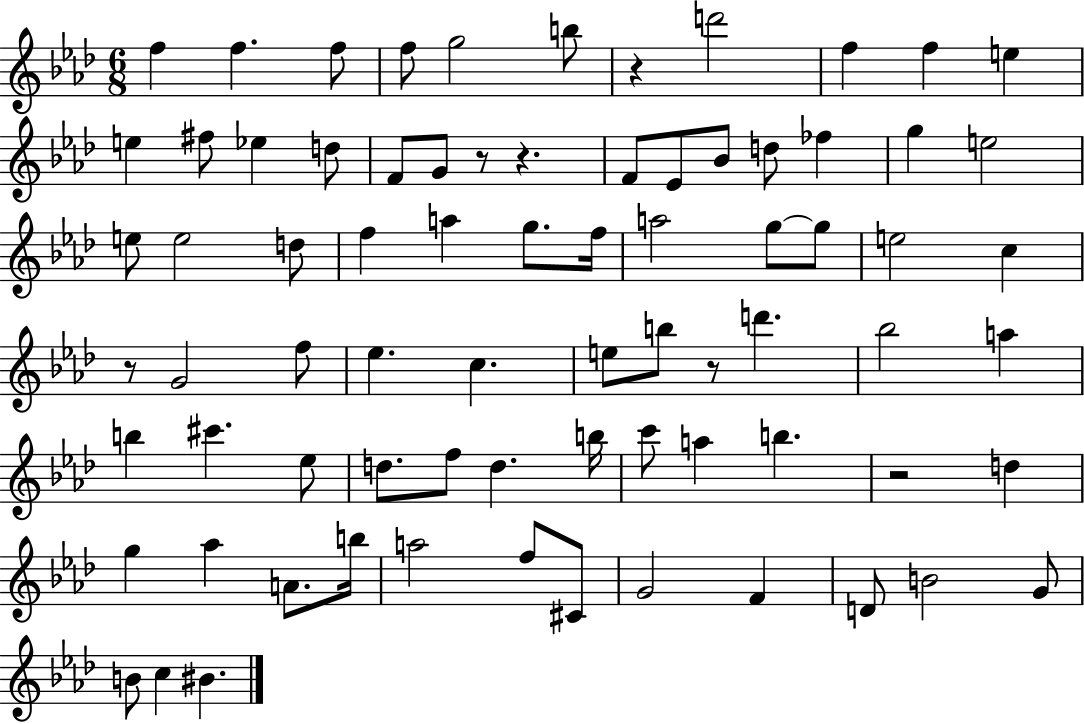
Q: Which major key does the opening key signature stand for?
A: Ab major